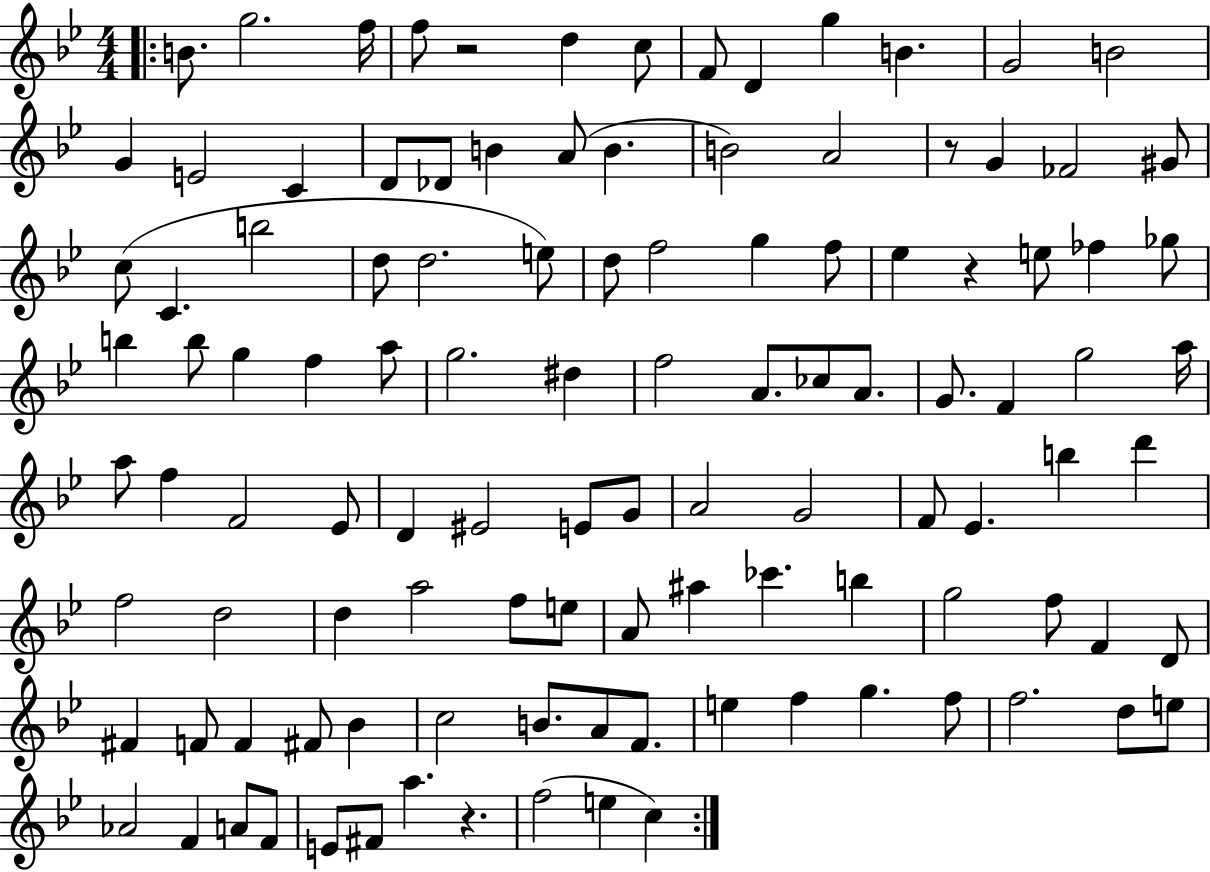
B4/e. G5/h. F5/s F5/e R/h D5/q C5/e F4/e D4/q G5/q B4/q. G4/h B4/h G4/q E4/h C4/q D4/e Db4/e B4/q A4/e B4/q. B4/h A4/h R/e G4/q Fb4/h G#4/e C5/e C4/q. B5/h D5/e D5/h. E5/e D5/e F5/h G5/q F5/e Eb5/q R/q E5/e Fb5/q Gb5/e B5/q B5/e G5/q F5/q A5/e G5/h. D#5/q F5/h A4/e. Cb5/e A4/e. G4/e. F4/q G5/h A5/s A5/e F5/q F4/h Eb4/e D4/q E#4/h E4/e G4/e A4/h G4/h F4/e Eb4/q. B5/q D6/q F5/h D5/h D5/q A5/h F5/e E5/e A4/e A#5/q Cb6/q. B5/q G5/h F5/e F4/q D4/e F#4/q F4/e F4/q F#4/e Bb4/q C5/h B4/e. A4/e F4/e. E5/q F5/q G5/q. F5/e F5/h. D5/e E5/e Ab4/h F4/q A4/e F4/e E4/e F#4/e A5/q. R/q. F5/h E5/q C5/q